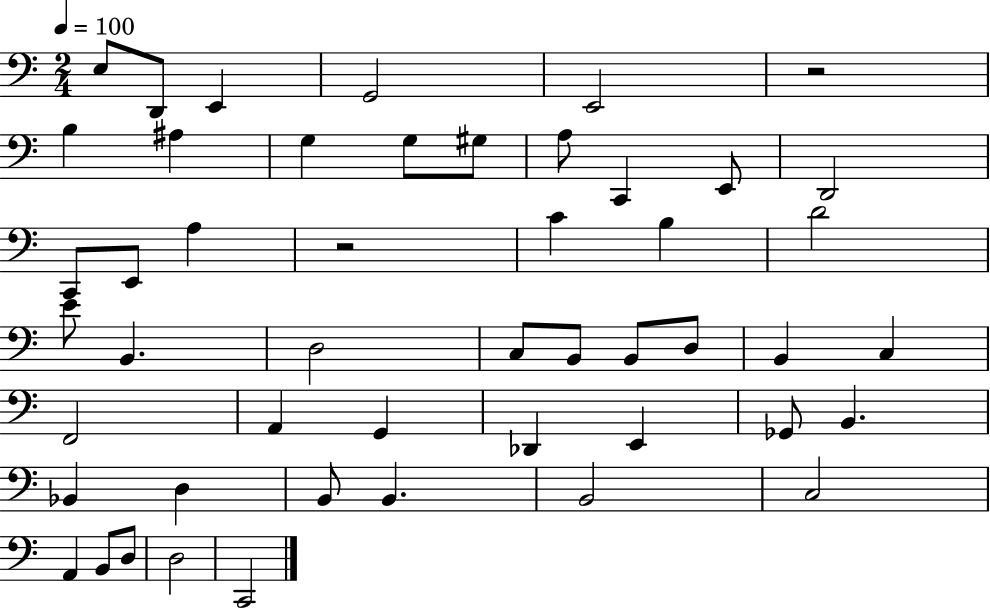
E3/e D2/e E2/q G2/h E2/h R/h B3/q A#3/q G3/q G3/e G#3/e A3/e C2/q E2/e D2/h C2/e E2/e A3/q R/h C4/q B3/q D4/h E4/e B2/q. D3/h C3/e B2/e B2/e D3/e B2/q C3/q F2/h A2/q G2/q Db2/q E2/q Gb2/e B2/q. Bb2/q D3/q B2/e B2/q. B2/h C3/h A2/q B2/e D3/e D3/h C2/h